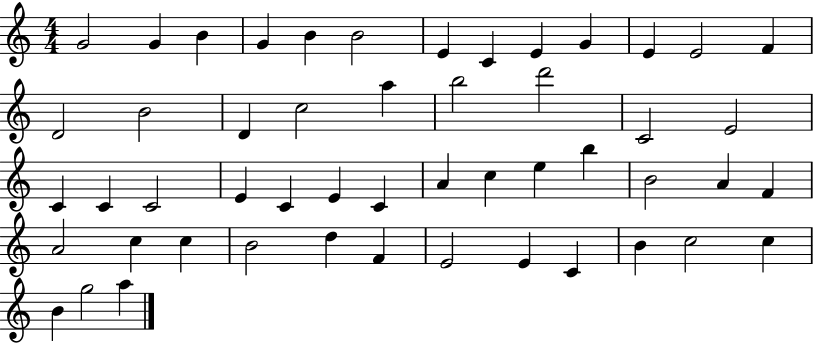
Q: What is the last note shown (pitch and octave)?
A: A5